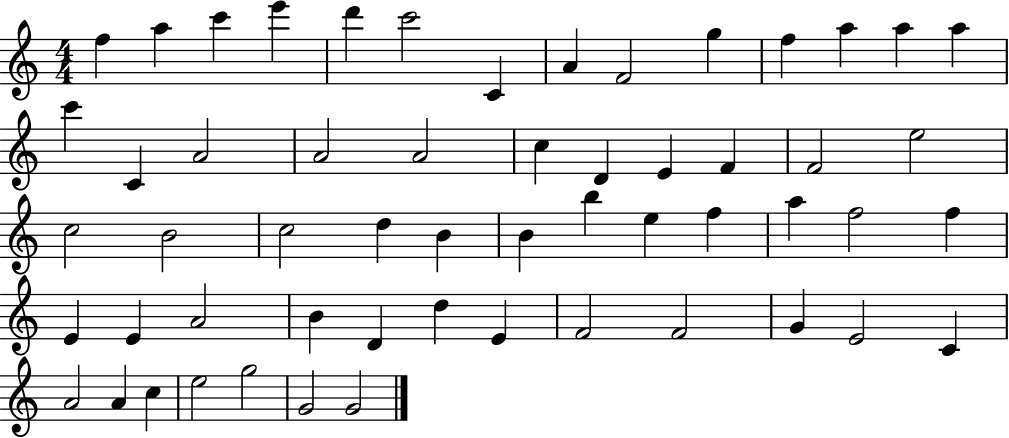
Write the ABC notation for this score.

X:1
T:
M:4/4
L:1/8
K:C
f2 a2 c'2 e'2 | d'2 c'4 C2 | A2 F4 g2 | f2 a2 a2 a2 |
c'2 C2 A4 | A4 A4 | c2 D2 E2 F2 | F4 e4 |
c4 B4 | c4 d2 B2 | B2 b2 e2 f2 | a2 f4 f2 |
E2 E2 A4 | B2 D2 d2 E2 | F4 F4 | G2 E4 C2 |
A4 A2 c2 | e4 g4 | G4 G4 |]